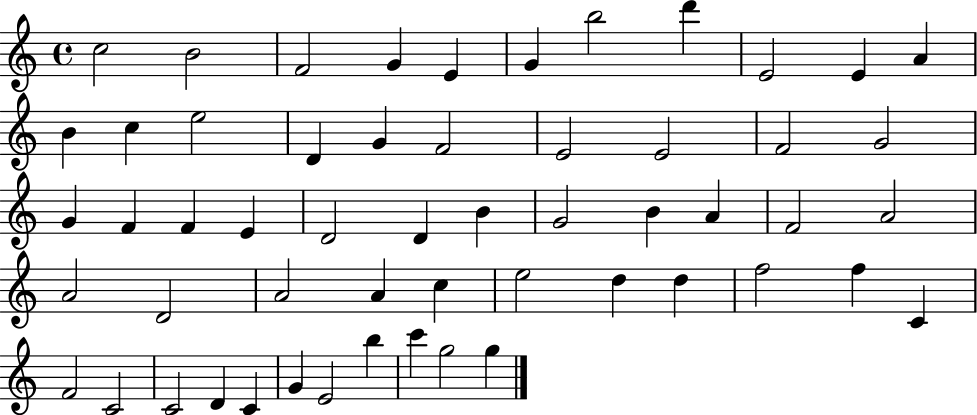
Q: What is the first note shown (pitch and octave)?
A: C5